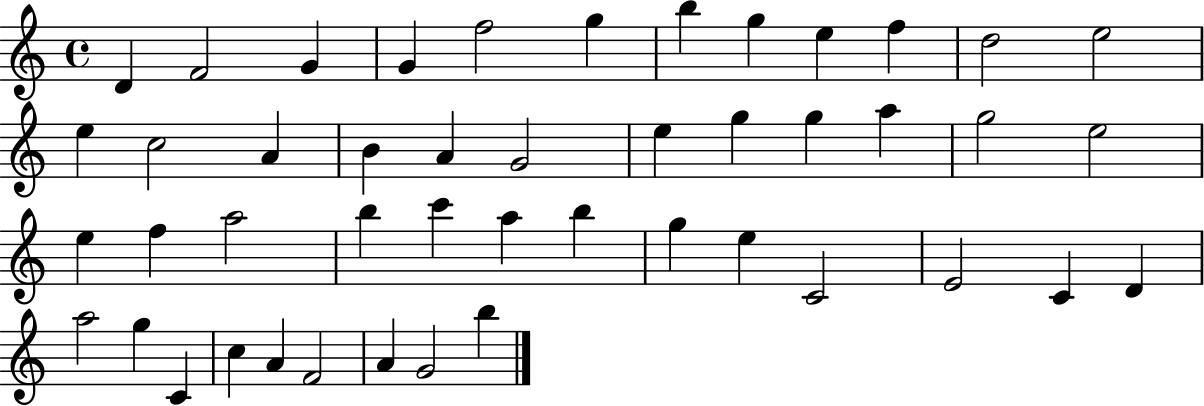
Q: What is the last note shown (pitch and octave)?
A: B5